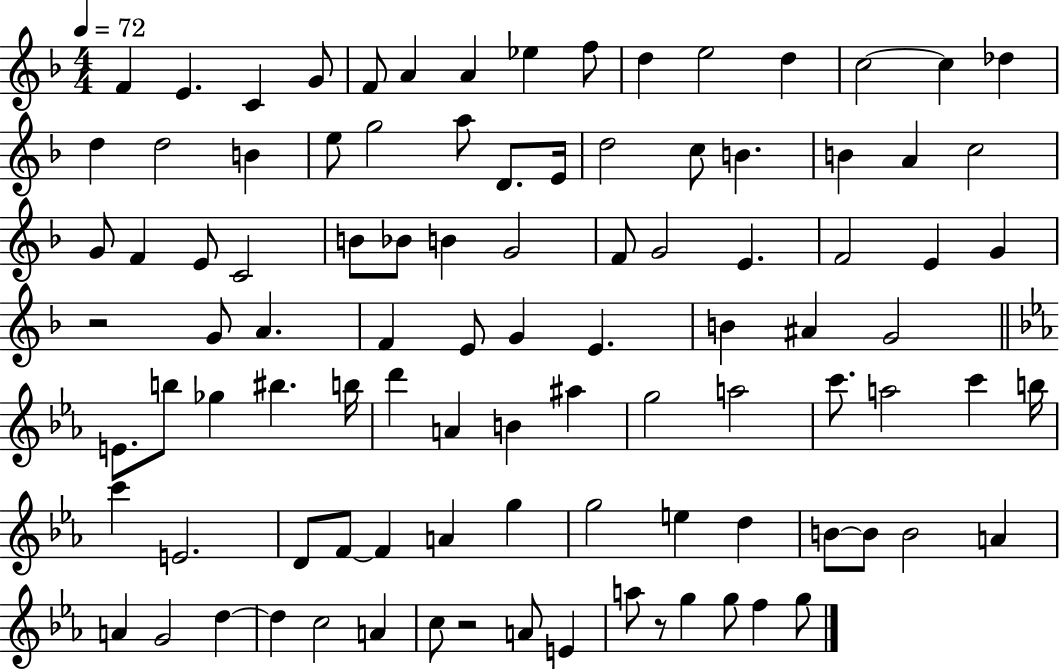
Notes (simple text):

F4/q E4/q. C4/q G4/e F4/e A4/q A4/q Eb5/q F5/e D5/q E5/h D5/q C5/h C5/q Db5/q D5/q D5/h B4/q E5/e G5/h A5/e D4/e. E4/s D5/h C5/e B4/q. B4/q A4/q C5/h G4/e F4/q E4/e C4/h B4/e Bb4/e B4/q G4/h F4/e G4/h E4/q. F4/h E4/q G4/q R/h G4/e A4/q. F4/q E4/e G4/q E4/q. B4/q A#4/q G4/h E4/e. B5/e Gb5/q B#5/q. B5/s D6/q A4/q B4/q A#5/q G5/h A5/h C6/e. A5/h C6/q B5/s C6/q E4/h. D4/e F4/e F4/q A4/q G5/q G5/h E5/q D5/q B4/e B4/e B4/h A4/q A4/q G4/h D5/q D5/q C5/h A4/q C5/e R/h A4/e E4/q A5/e R/e G5/q G5/e F5/q G5/e